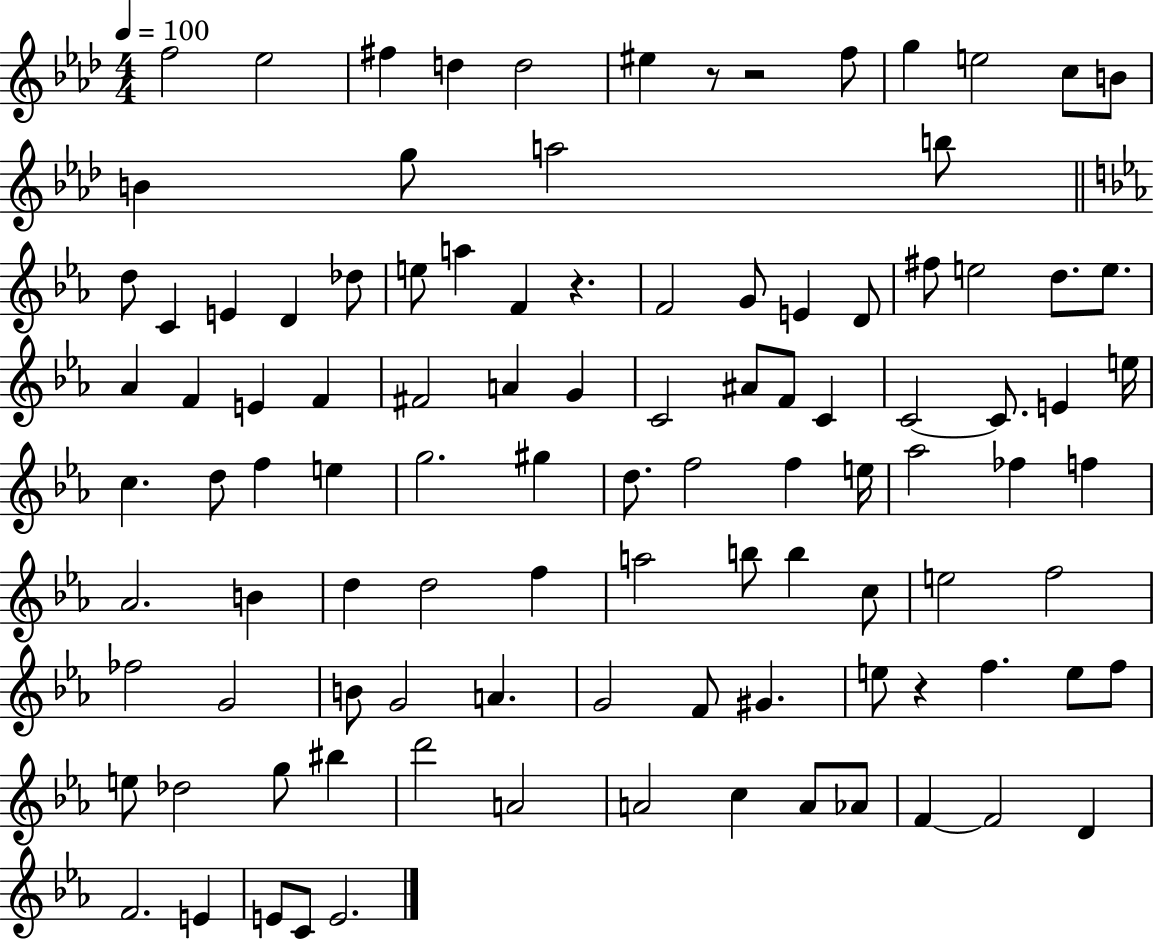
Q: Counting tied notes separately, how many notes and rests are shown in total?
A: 104